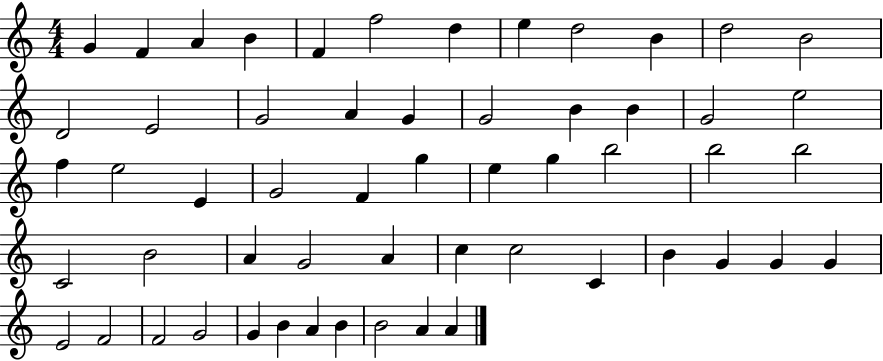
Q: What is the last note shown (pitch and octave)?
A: A4